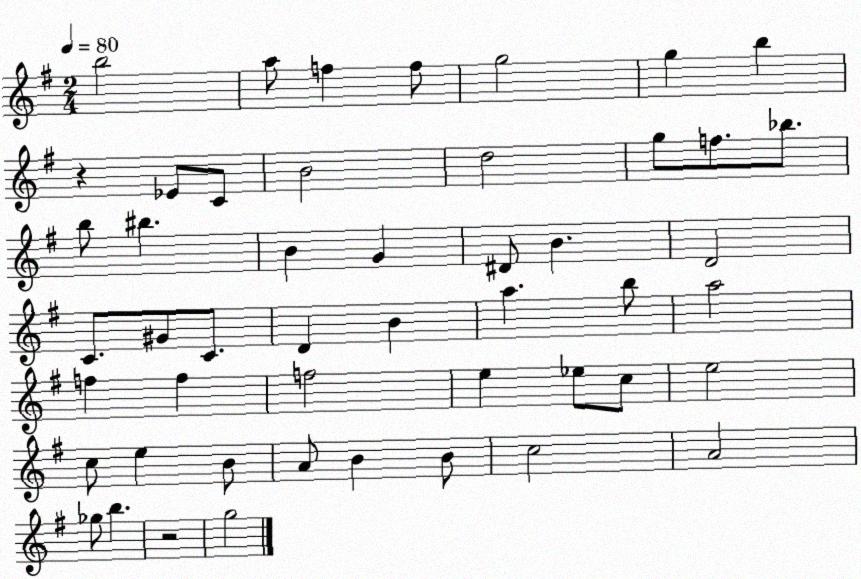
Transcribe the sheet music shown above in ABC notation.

X:1
T:
M:2/4
L:1/8
Q:1/4=80
K:G
b4 | a =f2 =f | g4 | g2 b2 |
z2 _E C | B4 | d4 | g =f3/2 _b3/2 |
b ^b3 | B2 G2 | ^D B3 | D4 |
C3/2 ^G C3/2 | D2 B2 | a3 b | a4 |
=f2 =f2 | =f4 | e2 _e c | e4 |
c e2 B | A B2 B | c4 | A4 |
_g b3 | z4 | g4 |]